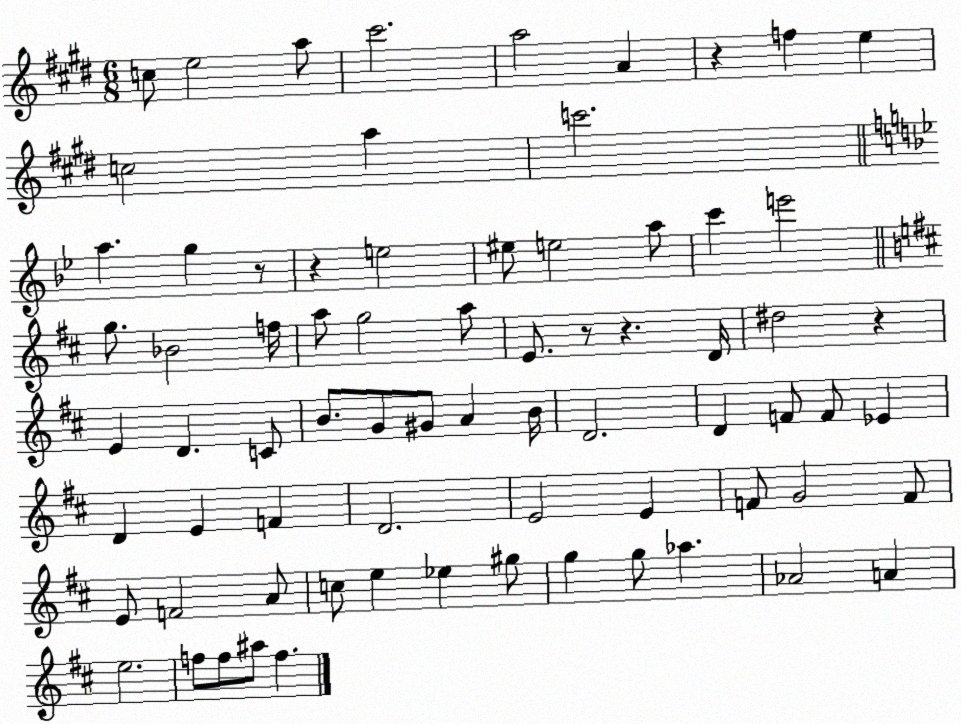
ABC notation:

X:1
T:
M:6/8
L:1/8
K:E
=c e4 a | c'6 | a4 A2 | z2 =f2 e2 |
=c4 a2 | =c'6 ||
K:Bb
a3 g2 z | z2 =e4 | ^e =e4 a | c'2 =e'4 ||
K:D
g3/2 _B4 =f/2 | a g4 a | E3/2 z z3 D/2 | ^d4 z2 |
E2 D3 =C | B3/2 G ^G A2 B/2 | D6 | D2 =F =F _E2 |
D2 E2 =F2 | D6 | E4 E2 | =F G4 =F |
E =F4 A | =c e2 _e2 ^g | g2 g _a3 | _A4 =A2 |
e6 | =f =f ^a =f3 |]